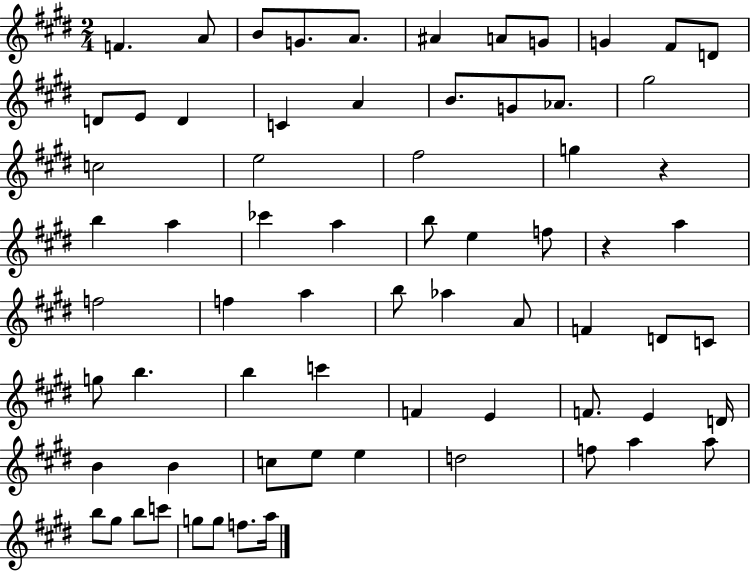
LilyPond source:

{
  \clef treble
  \numericTimeSignature
  \time 2/4
  \key e \major
  f'4. a'8 | b'8 g'8. a'8. | ais'4 a'8 g'8 | g'4 fis'8 d'8 | \break d'8 e'8 d'4 | c'4 a'4 | b'8. g'8 aes'8. | gis''2 | \break c''2 | e''2 | fis''2 | g''4 r4 | \break b''4 a''4 | ces'''4 a''4 | b''8 e''4 f''8 | r4 a''4 | \break f''2 | f''4 a''4 | b''8 aes''4 a'8 | f'4 d'8 c'8 | \break g''8 b''4. | b''4 c'''4 | f'4 e'4 | f'8. e'4 d'16 | \break b'4 b'4 | c''8 e''8 e''4 | d''2 | f''8 a''4 a''8 | \break b''8 gis''8 b''8 c'''8 | g''8 g''8 f''8. a''16 | \bar "|."
}